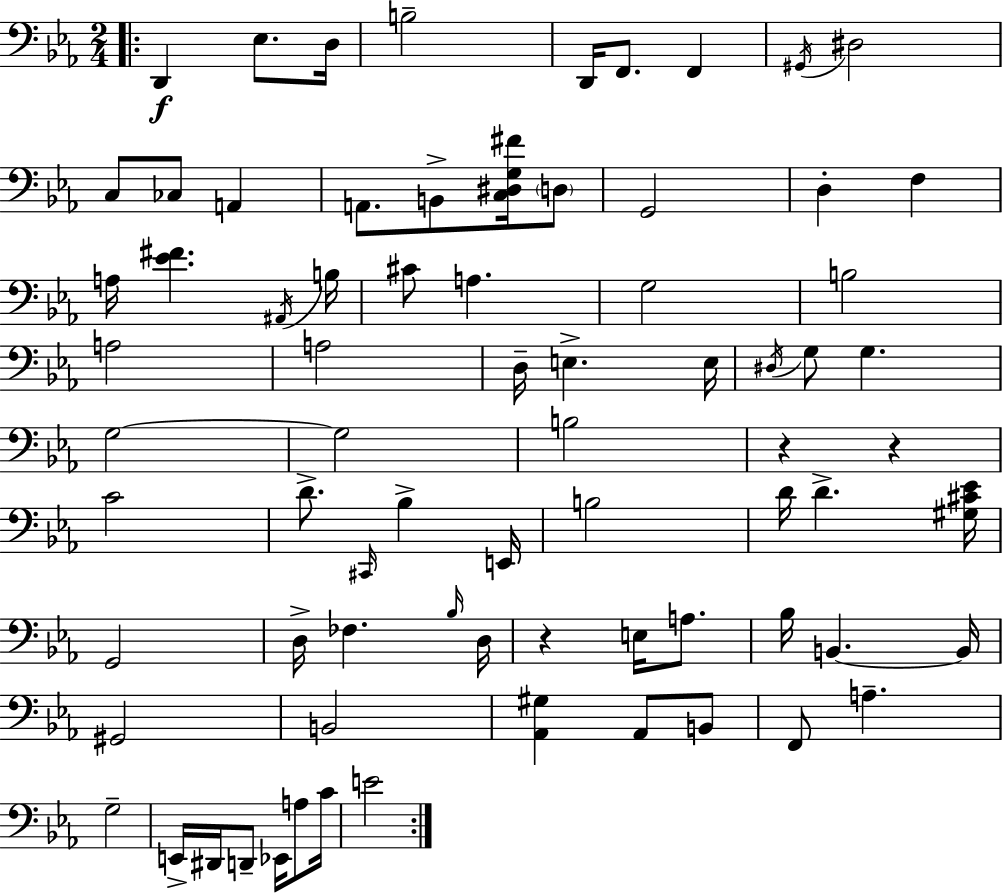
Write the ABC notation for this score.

X:1
T:
M:2/4
L:1/8
K:Eb clef=bass
|: !f!D,,2 E,3/2 D,/2 | !tenuto!=B,4 | D,,/2 F,,3/2 F,,2 | {/^G,,/2} ^D,4 |
C, _C, =A,,2 | =A,,3/2 !accent!=B,, [C,^D,G,^F]/2 =D, | G,,4 | .D,2 F,2 |
=A,/2 [E^F]3 {/^A,,/2} =B,/2 | ^C =A,3 | G,4 | =B,4 |
=A,4 | =A,4 | !tenuto!D,/2 !accent!=E,3 =E,/2 | {/^D,/2} G, G,3 |
G,4- | G,4 | =B,4 | z2 z2 |
C4 | !accent!D3/2 {^C,,/2} !accent!B,2 =E,,/2 | =B,4 | D/2 !accent!D3 [^G,^CE]/2 |
G,,4 | !accent!D,/2 _F,3 {B,/2} D,/2 | z2 =E,/2 =A,3/2 | B,/2 =B,,3- =B,,/2 |
^G,,4 | =B,,4 | [A,,^G,]2 A,, =B,, | F,, !tenuto!=A,3 |
!tenuto!G,4 | !accent!=E,,/2 ^D,,/2 !tenuto!=D,, _E,,/2 =A, C/2 | =E4 :|